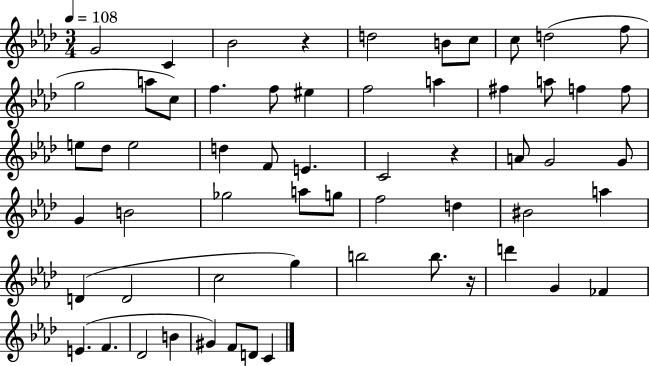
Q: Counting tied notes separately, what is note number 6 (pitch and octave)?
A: C5